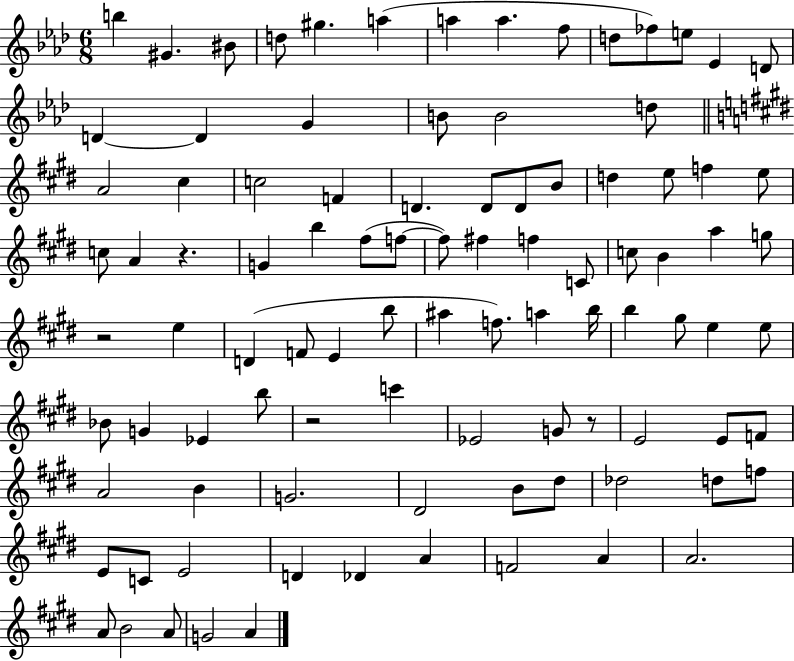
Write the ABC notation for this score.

X:1
T:
M:6/8
L:1/8
K:Ab
=b2 ^G3 ^B | =d ^g3 (=a2 | =a2 =a3 f | =d _f) =e _E2 =D |
=D2- =D2 G2 | =B =B4 =d ||
K:E
A4 c2 | =c4 =F2 | =D3 =D =D B | =d2 e =f2 e |
=c A2 z3 | =G2 b2 (f =f- | =f) ^f2 =f2 =C | =c B2 a2 =g |
z4 e2 | (=D2 =F E2 b | ^a2 =f3/2) =a2 b/2 | b2 g e2 e |
_B =G2 _E2 =b | z4 =c'2 | _E4 =G z | E4 E =F |
A4 B2 | =G6 | D4 B d | _d4 =d =f |
E =C E4 | =D2 _D2 A2 | =F4 A2 | A6 |
A B4 A | =G4 A2 |]